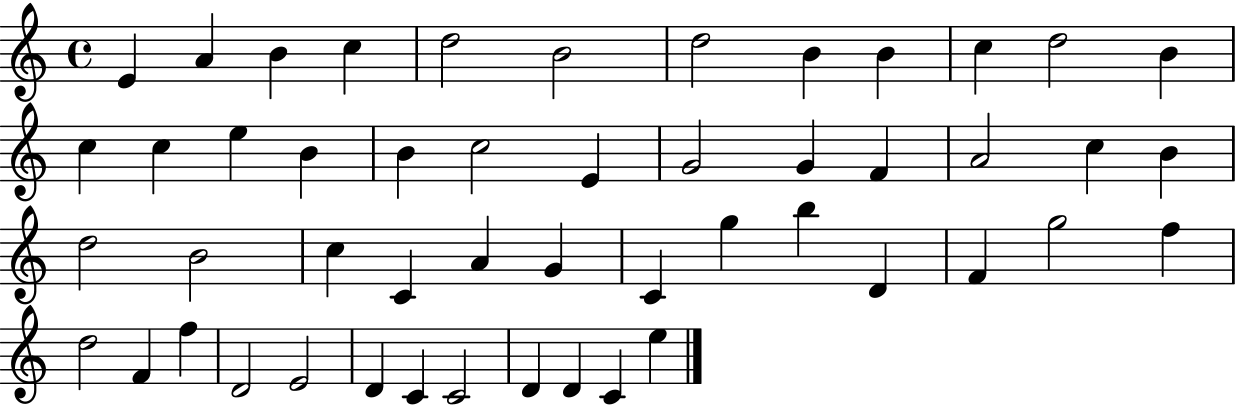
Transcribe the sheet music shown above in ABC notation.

X:1
T:
M:C
L:1/8
K:C
E2 A2 B2 c2 | d4 B4 | d4 B2 B2 | c2 d4 B2 |
c2 c2 e2 B2 | B2 c4 E2 | G4 G2 F2 | A4 c2 B2 |
d4 B4 | c2 C2 A2 G2 | C2 g2 b2 D2 | F2 g4 f2 |
d4 F2 f2 | D4 E4 | D2 C2 C4 | D2 D2 C2 e2 |]